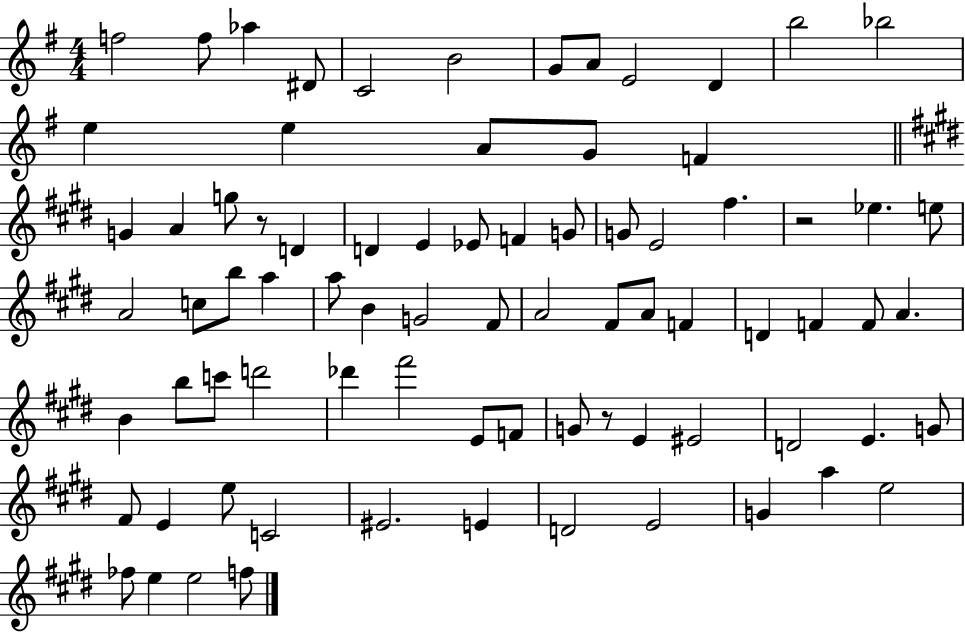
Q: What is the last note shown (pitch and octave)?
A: F5